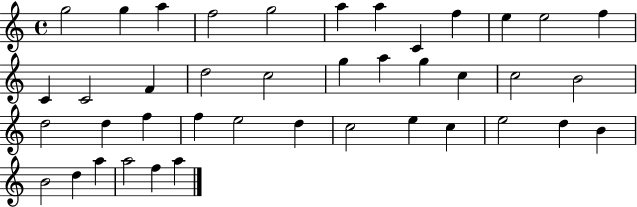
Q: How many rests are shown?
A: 0